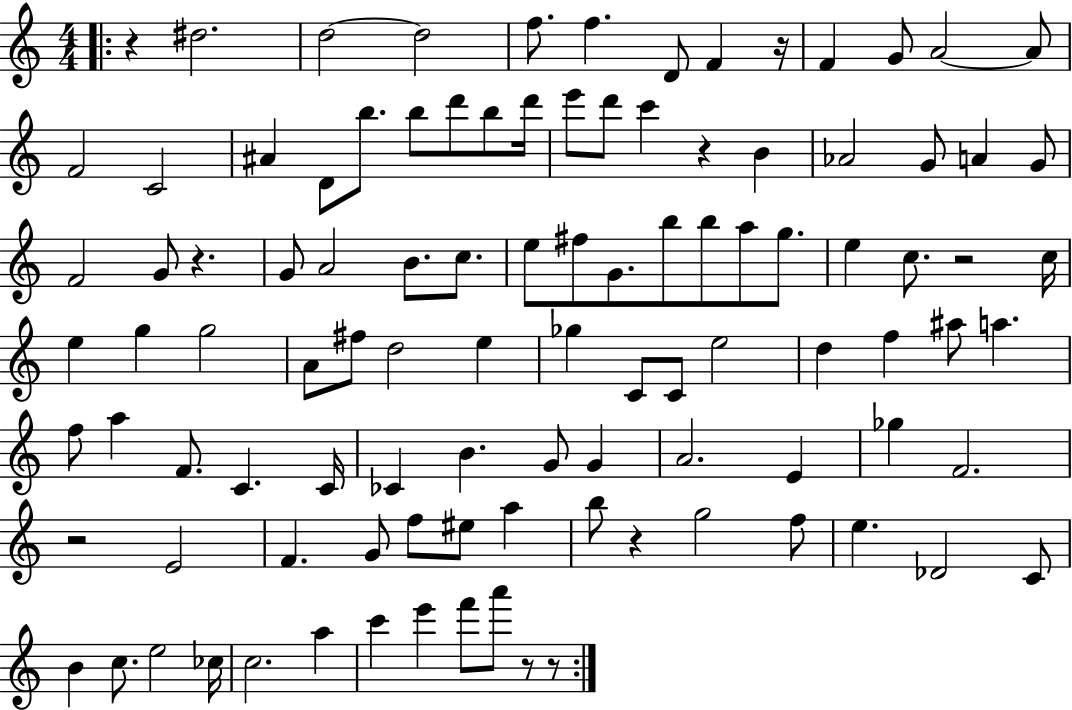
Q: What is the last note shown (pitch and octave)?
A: A6